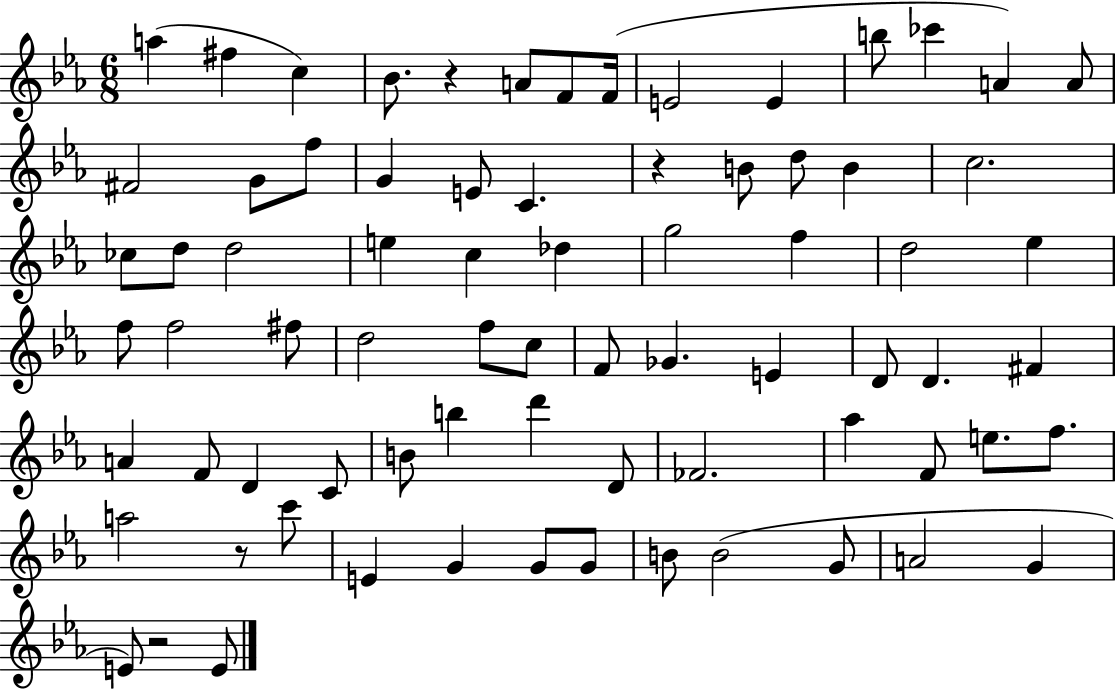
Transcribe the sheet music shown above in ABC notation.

X:1
T:
M:6/8
L:1/8
K:Eb
(=a2 ^f2 c2) | B3/2 z2 =A F (F/2 | =E4 =E2 | =b _c'2 =A2) =A |
^F4 G =f | G2 =E C3 | z2 =B d =B2 | c6 |
_c d d4 | =e2 c2 _d2 | g4 f2 | d4 e2 |
f f4 ^f | d4 f c | F _G3 =E2 | D D3 ^F2 |
=A2 F D2 C | =B =b2 d'2 D | _F6 | a2 F =e3/2 f3/2 |
=a4 z c' | =E2 G2 G G | =B (=B4 G | =A4 G2 |
=E) z4 =E |]